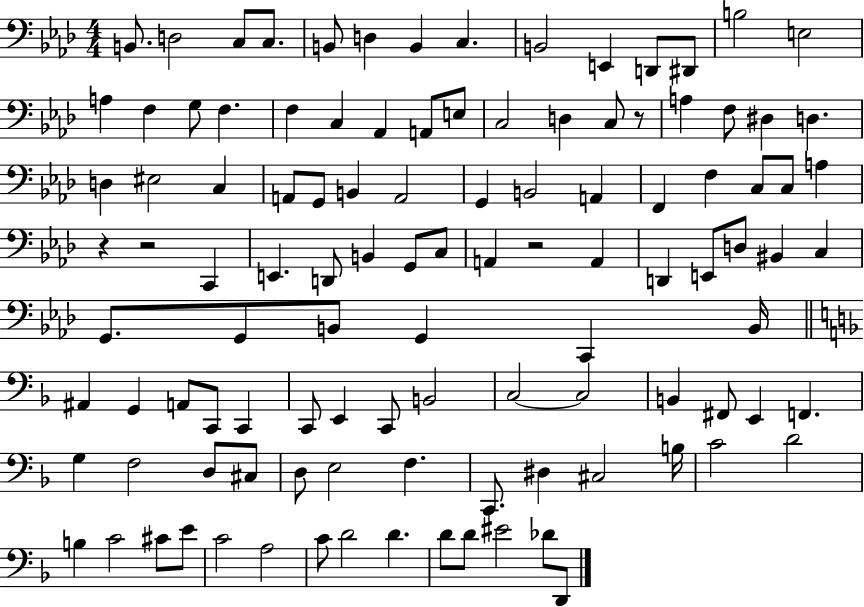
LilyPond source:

{
  \clef bass
  \numericTimeSignature
  \time 4/4
  \key aes \major
  b,8. d2 c8 c8. | b,8 d4 b,4 c4. | b,2 e,4 d,8 dis,8 | b2 e2 | \break a4 f4 g8 f4. | f4 c4 aes,4 a,8 e8 | c2 d4 c8 r8 | a4 f8 dis4 d4. | \break d4 eis2 c4 | a,8 g,8 b,4 a,2 | g,4 b,2 a,4 | f,4 f4 c8 c8 a4 | \break r4 r2 c,4 | e,4. d,8 b,4 g,8 c8 | a,4 r2 a,4 | d,4 e,8 d8 bis,4 c4 | \break g,8. g,8 b,8 g,4 c,4 b,16 | \bar "||" \break \key f \major ais,4 g,4 a,8 c,8 c,4 | c,8 e,4 c,8 b,2 | c2~ c2 | b,4 fis,8 e,4 f,4. | \break g4 f2 d8 cis8 | d8 e2 f4. | c,8. dis4 cis2 b16 | c'2 d'2 | \break b4 c'2 cis'8 e'8 | c'2 a2 | c'8 d'2 d'4. | d'8 d'8 eis'2 des'8 d,8 | \break \bar "|."
}